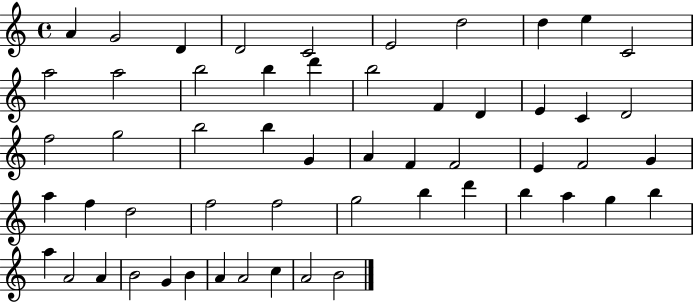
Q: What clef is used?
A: treble